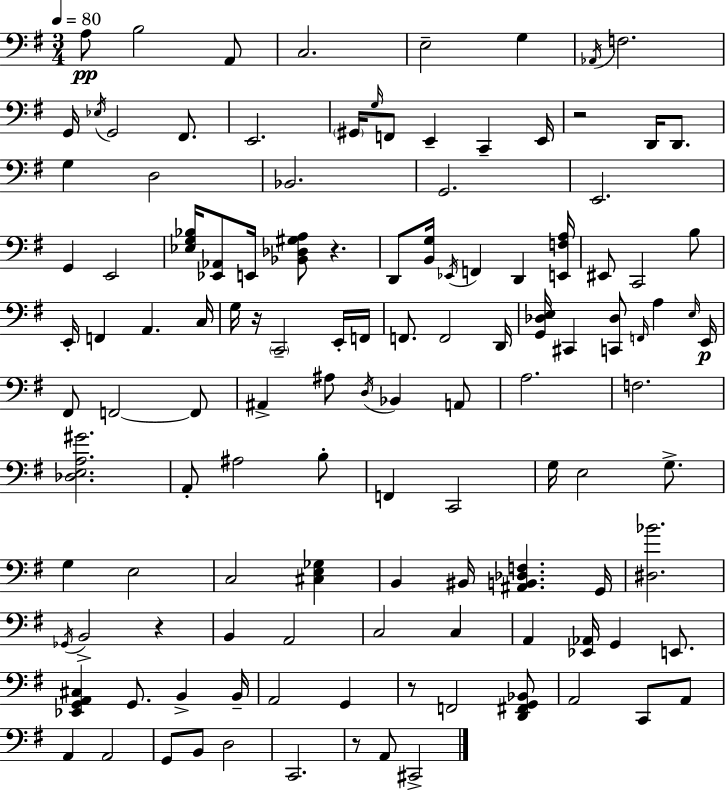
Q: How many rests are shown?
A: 6